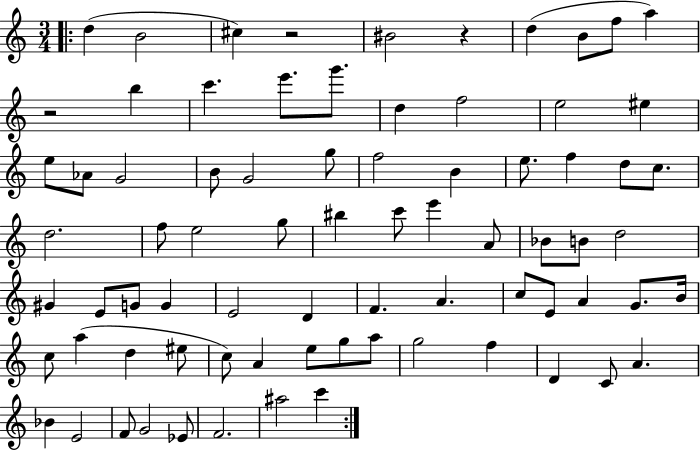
X:1
T:
M:3/4
L:1/8
K:C
|: (d2 B4 | ^c2) z4 | ^B4 z2 | (d2 B f a2) |
z4 b2 | c'3 e'3/2 g'3/2 | d2 f4 | e4 ^e2 |
e _A G4 | B G4 g | f4 B2 | e3/2 f2 d c3/2 |
d6 | f e4 g | ^b2 c' e'2 A | _B =B d4 |
^G2 E =G =G2 | E4 D2 | F3 A3 | c E A2 G3/2 B/2 |
c (a2 d2 ^e | c) A2 e g a | g4 f2 | D2 C A3 |
_B2 E4 | F G4 _E | F6 | ^a4 c'2 :|